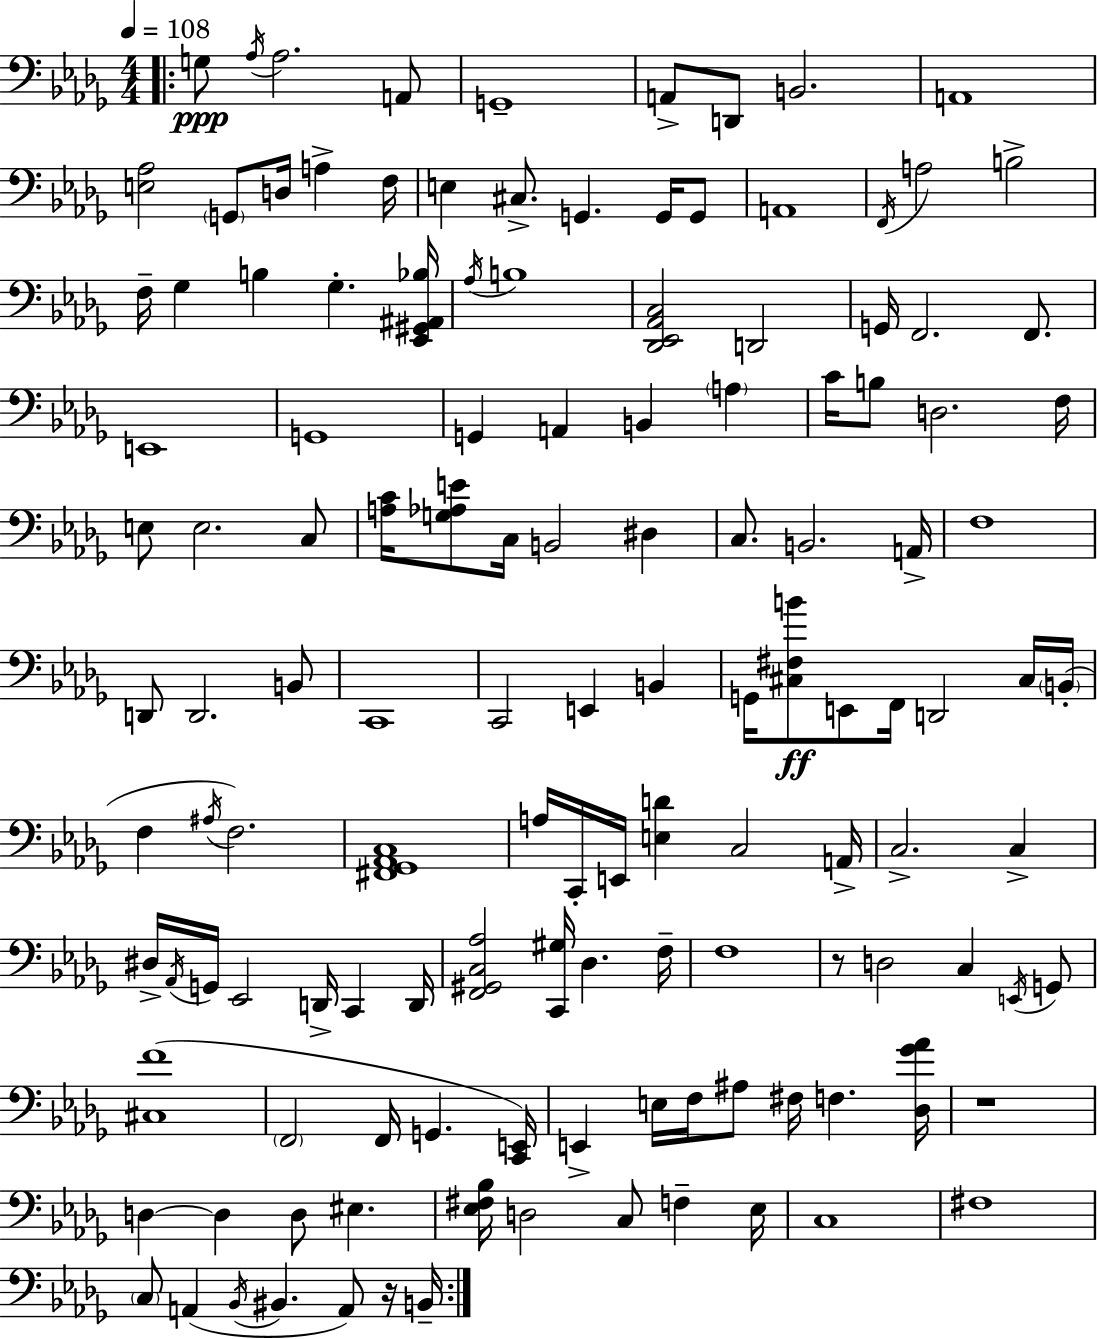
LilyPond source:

{
  \clef bass
  \numericTimeSignature
  \time 4/4
  \key bes \minor
  \tempo 4 = 108
  \repeat volta 2 { \bar ".|:" g8\ppp \acciaccatura { aes16 } aes2. a,8 | g,1-- | a,8-> d,8 b,2. | a,1 | \break <e aes>2 \parenthesize g,8 d16 a4-> f16 | e4 cis8.-> g,4. g,16 g,8 | a,1 | \acciaccatura { f,16 } a2 b2-> | \break f16-- ges4 b4 ges4.-. <ees, gis, ais, bes>16 | \acciaccatura { aes16 } b1 | <des, ees, aes, c>2 d,2 | g,16 f,2. f,8. | \break e,1 | g,1 | g,4 a,4 b,4 \parenthesize a4 | c'16 b8 d2. f16 | \break e8 e2. c8 | <a c'>16 <g aes e'>8 c16 b,2 dis4 | c8. b,2. a,16-> | f1 | \break d,8 d,2. b,8 | c,1 | c,2 e,4 b,4 | g,16 <cis fis b'>8\ff e,8 f,16 d,2 cis16 \parenthesize b,16-.( | \break f4 \acciaccatura { ais16 } f2.) | <fis, ges, aes, c>1 | a16 c,16-. e,16 <e d'>4 c2 a,16-> | c2.-> c4-> | \break dis16-> \acciaccatura { aes,16 } g,16 ees,2 d,16-> c,4 d,16 | <f, gis, c aes>2 <c, gis>16 des4. f16-- | f1 | r8 d2 c4 \acciaccatura { e,16 } g,8 | \break <cis f'>1( | \parenthesize f,2 f,16 g,4. <c, e,>16) | e,4-> e16 f16 ais8 fis16 f4. <des ges' aes'>16 | r1 | \break d4~ d4 d8 eis4. | <ees fis bes>16 d2 c8 f4-- ees16 | c1 | fis1 | \break \parenthesize c8 a,4( \acciaccatura { bes,16 } bis,4. a,8) r16 b,16-- | }
}